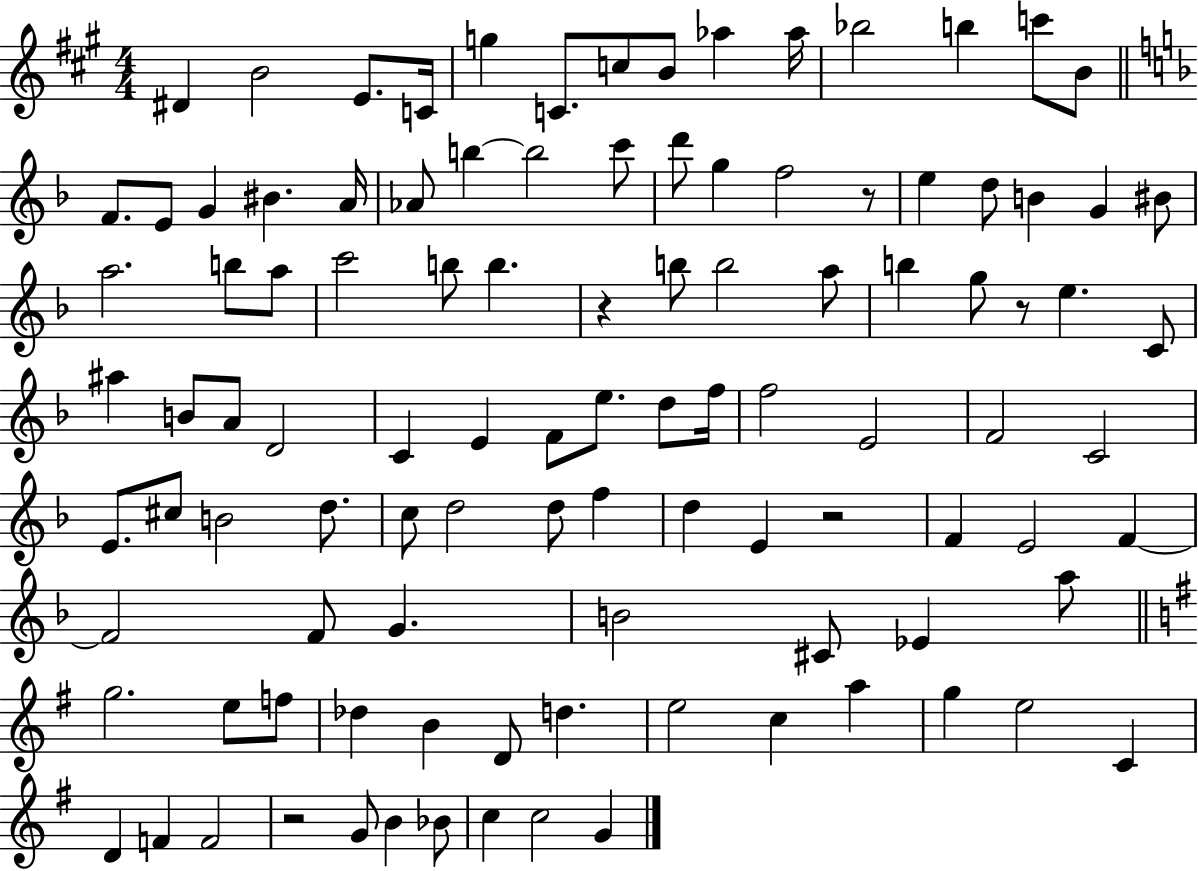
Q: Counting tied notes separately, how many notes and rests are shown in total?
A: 105